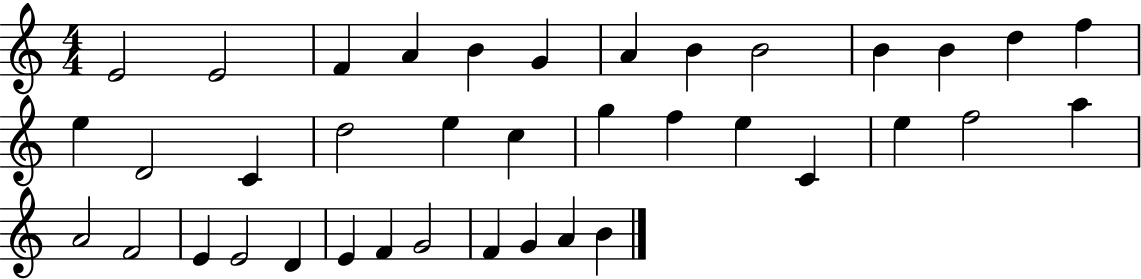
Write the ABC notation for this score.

X:1
T:
M:4/4
L:1/8
K:C
E4 E4 | F2 A2 B2 G2 | A2 B2 B4 | B2 B2 d2 f2 |
e2 D4 C2 | d4 e2 c2 | g2 f2 e2 C2 | e2 f4 a2 |
A4 F4 | E2 E4 D2 | E2 F2 G4 | F2 G2 A2 B2 |]